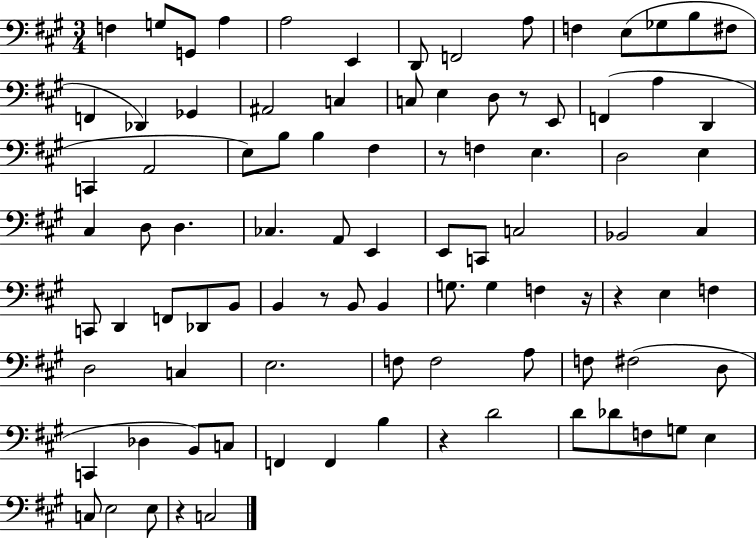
{
  \clef bass
  \numericTimeSignature
  \time 3/4
  \key a \major
  f4 g8 g,8 a4 | a2 e,4 | d,8 f,2 a8 | f4 e8( ges8 b8 fis8 | \break f,4 des,4) ges,4 | ais,2 c4 | c8 e4 d8 r8 e,8 | f,4( a4 d,4 | \break c,4 a,2 | e8) b8 b4 fis4 | r8 f4 e4. | d2 e4 | \break cis4 d8 d4. | ces4. a,8 e,4 | e,8 c,8 c2 | bes,2 cis4 | \break c,8 d,4 f,8 des,8 b,8 | b,4 r8 b,8 b,4 | g8. g4 f4 r16 | r4 e4 f4 | \break d2 c4 | e2. | f8 f2 a8 | f8 fis2( d8 | \break c,4 des4 b,8) c8 | f,4 f,4 b4 | r4 d'2 | d'8 des'8 f8 g8 e4 | \break c8 e2 e8 | r4 c2 | \bar "|."
}